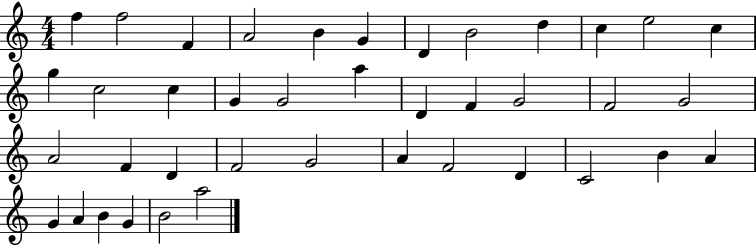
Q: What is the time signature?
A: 4/4